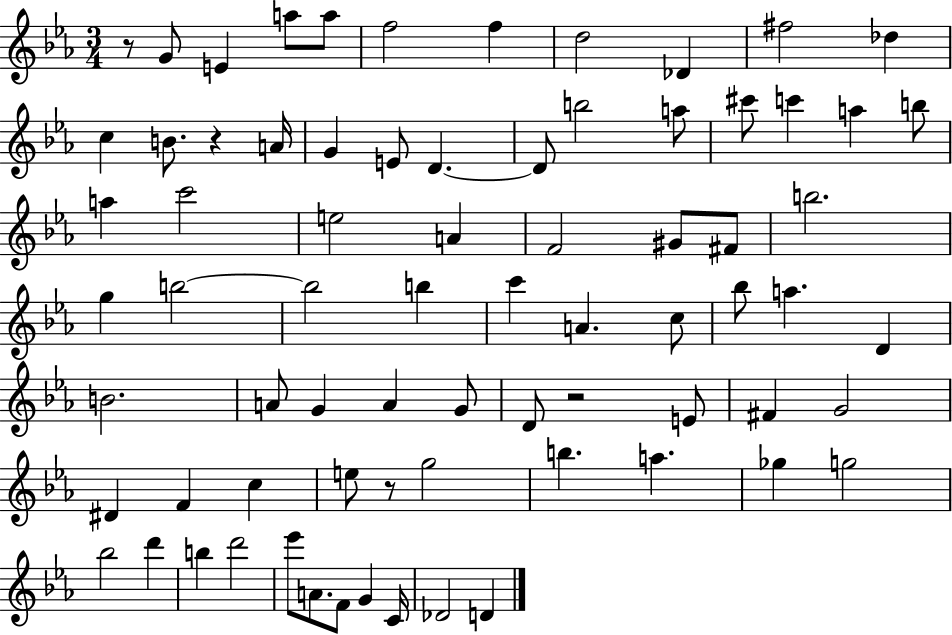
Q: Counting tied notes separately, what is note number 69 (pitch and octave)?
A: Db4